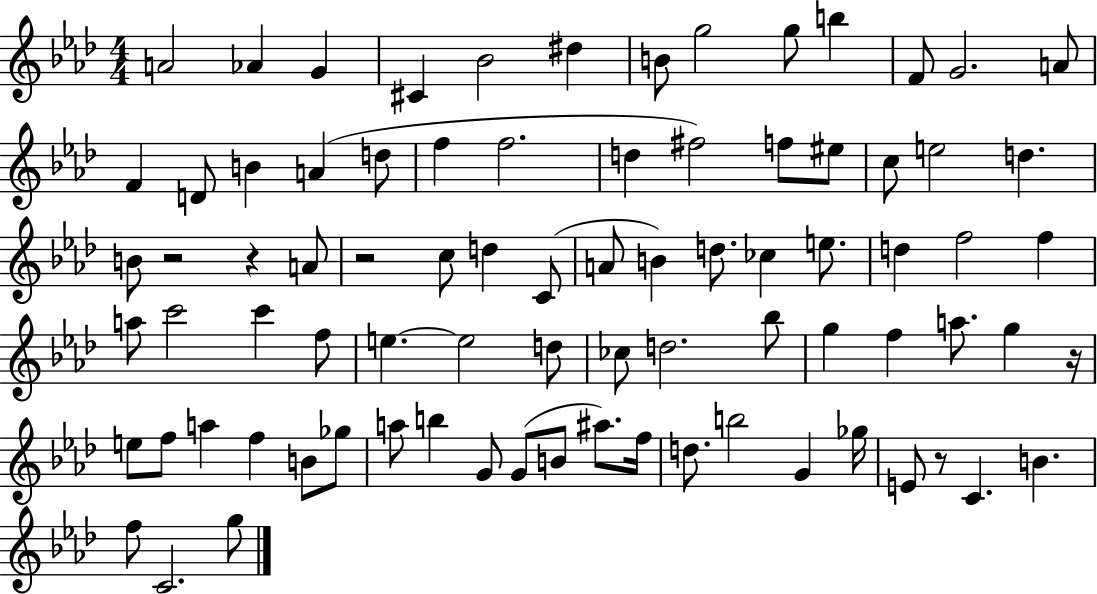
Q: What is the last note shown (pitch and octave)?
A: G5